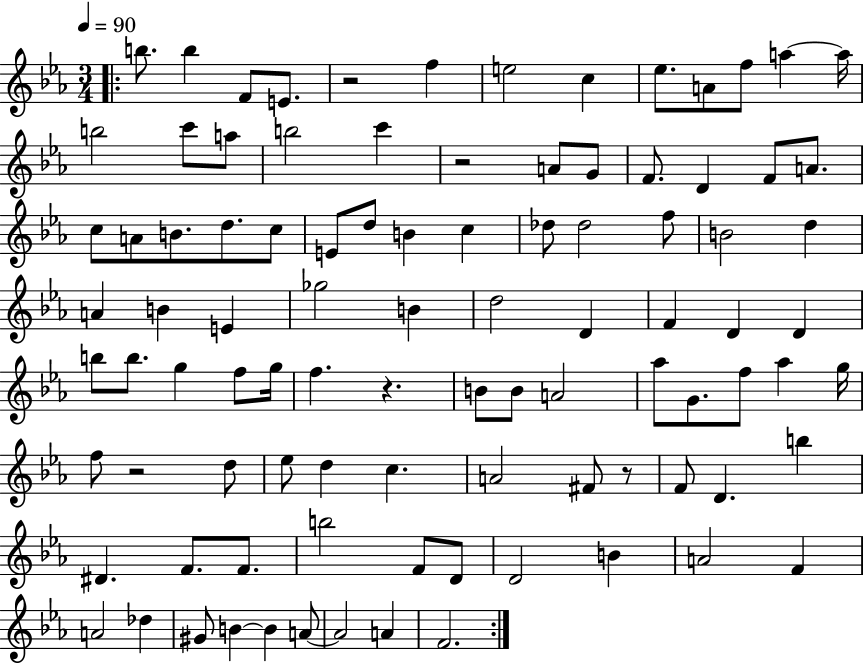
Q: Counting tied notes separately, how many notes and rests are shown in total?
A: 95